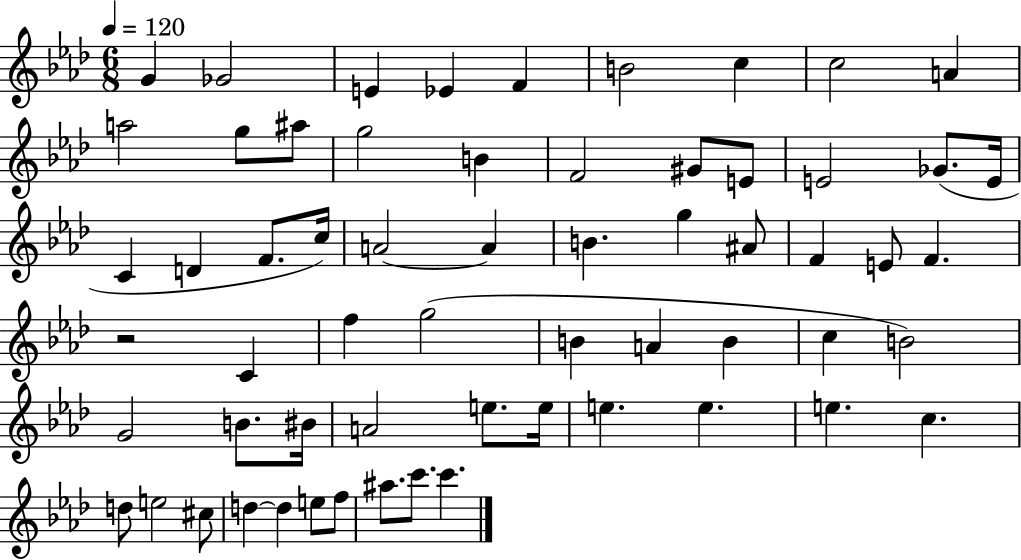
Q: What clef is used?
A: treble